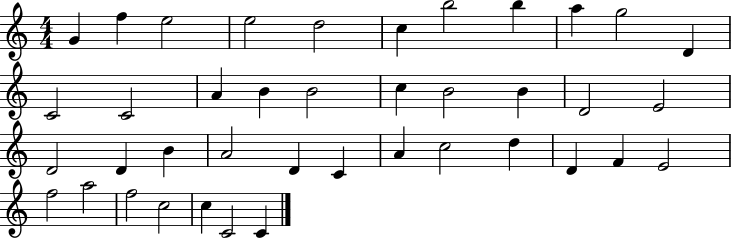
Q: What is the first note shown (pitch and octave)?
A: G4